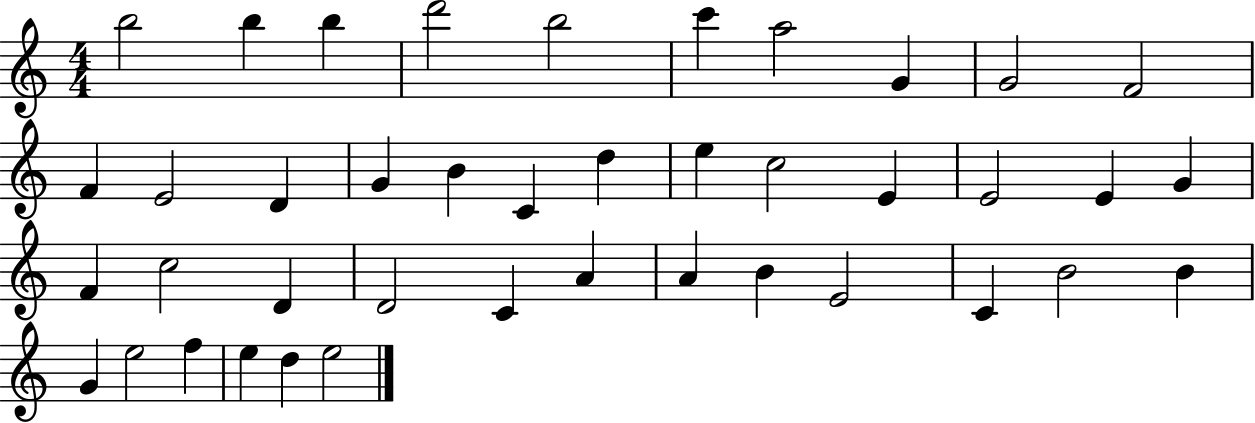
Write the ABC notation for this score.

X:1
T:
M:4/4
L:1/8
K:C
b4 b2 b2 | d'4 b4 | c'2 a4 G2 | G4 F4 |
F2 E4 D2 | G2 B2 C2 d2 | e2 c4 E2 | E4 E2 G2 |
F2 c4 D2 | D4 C2 A2 | A2 B2 E4 | C2 B4 B2 |
G2 e4 f2 | e2 d2 e4 |]